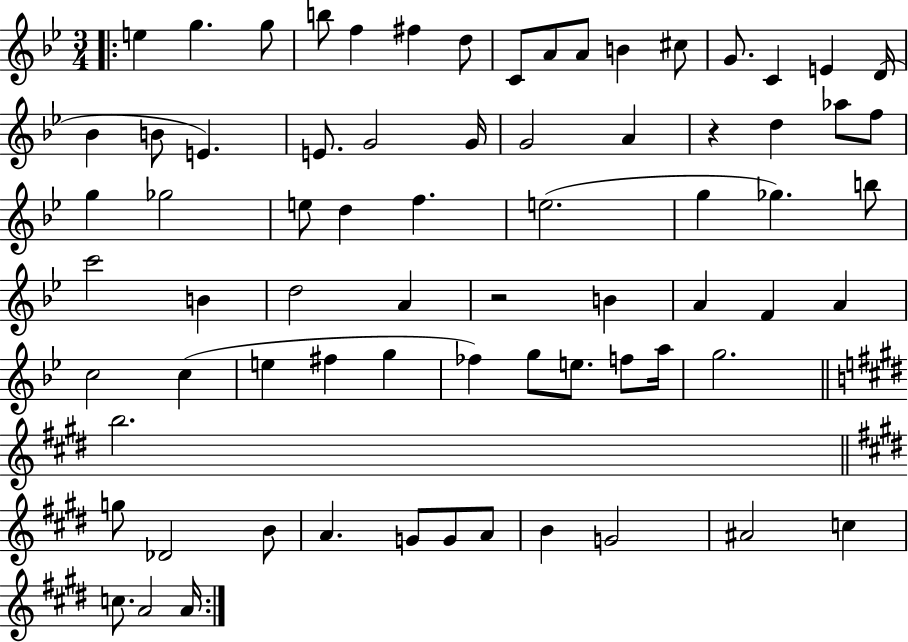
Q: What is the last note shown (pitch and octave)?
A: A4